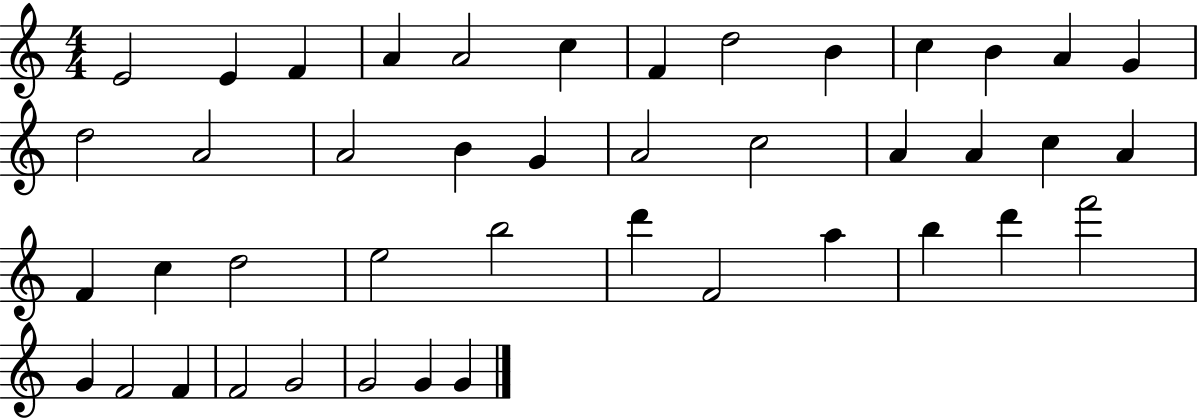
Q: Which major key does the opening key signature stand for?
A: C major